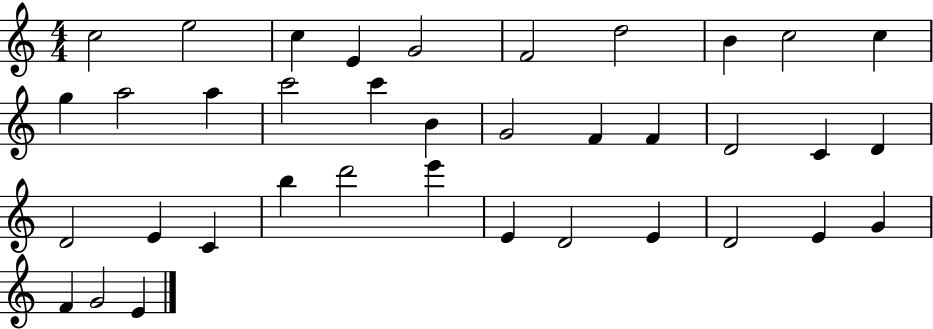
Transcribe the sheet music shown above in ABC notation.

X:1
T:
M:4/4
L:1/8
K:C
c4 e4 | c2 E2 G4 | F4 d4 | B2 c4 c2 |
g2 a4 a2 | c'4 c'2 B2 | G4 F2 F2 | D4 C2 D2 |
D4 E2 C2 | b2 d'4 e'2 | E2 D4 E2 | D4 E2 G2 |
F2 G4 E2 |]